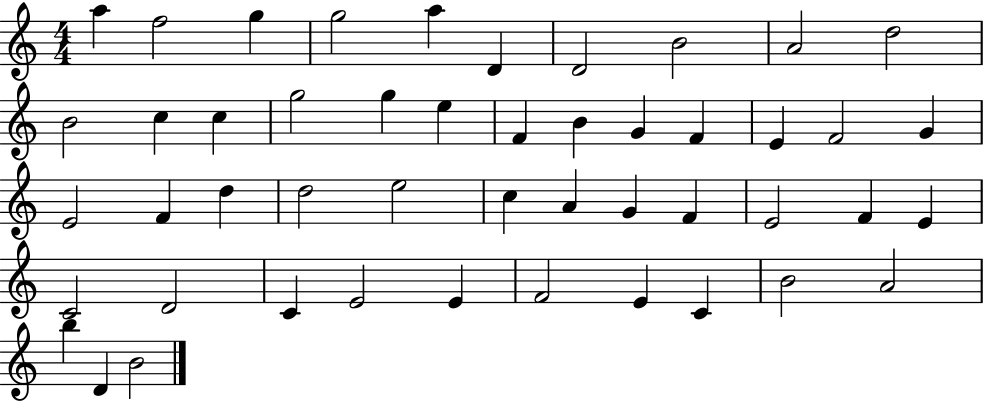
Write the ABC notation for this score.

X:1
T:
M:4/4
L:1/8
K:C
a2 f4 g2 | g4 a2 D2 | D4 B4 | A4 d4 |
B4 c2 c2 | g4 g2 e2 | F2 B2 G2 F2 | E2 F4 G2 |
E4 F2 d2 | d4 e4 | c2 A2 G2 F2 | E4 F2 E2 |
C4 D4 | C2 E4 E2 | F4 E2 C2 | B4 A4 |
b2 D2 B4 |]